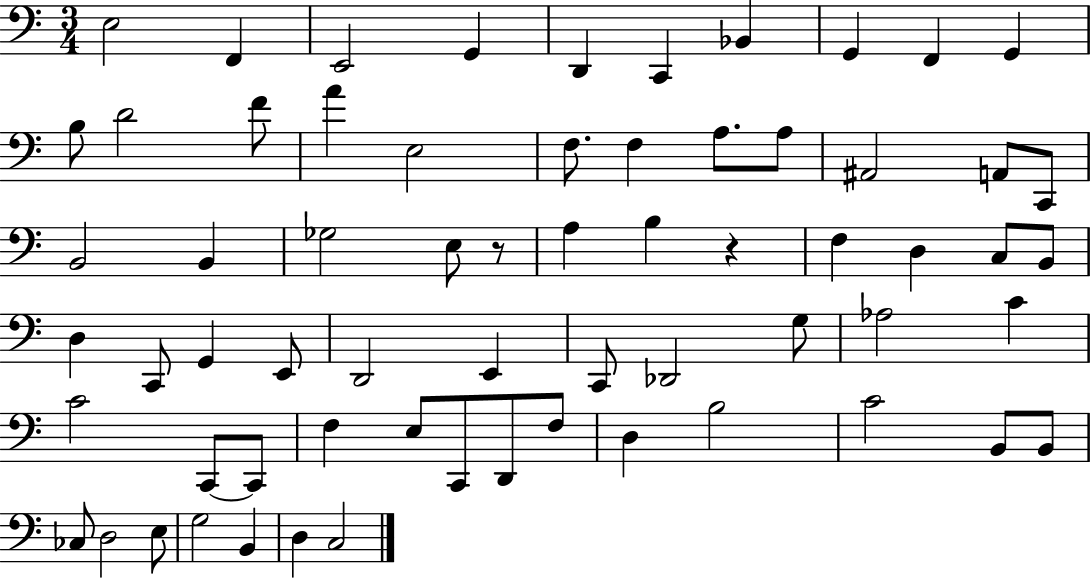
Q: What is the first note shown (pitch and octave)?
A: E3